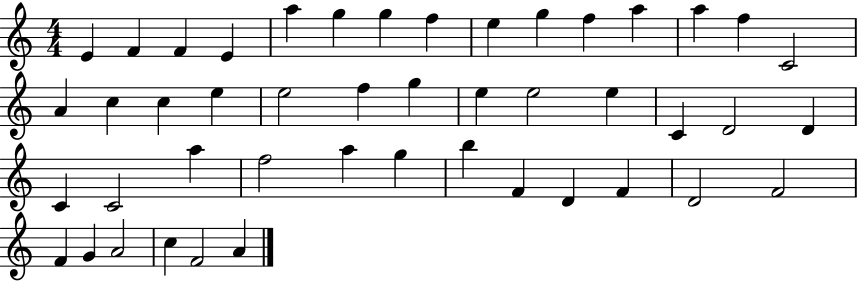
E4/q F4/q F4/q E4/q A5/q G5/q G5/q F5/q E5/q G5/q F5/q A5/q A5/q F5/q C4/h A4/q C5/q C5/q E5/q E5/h F5/q G5/q E5/q E5/h E5/q C4/q D4/h D4/q C4/q C4/h A5/q F5/h A5/q G5/q B5/q F4/q D4/q F4/q D4/h F4/h F4/q G4/q A4/h C5/q F4/h A4/q